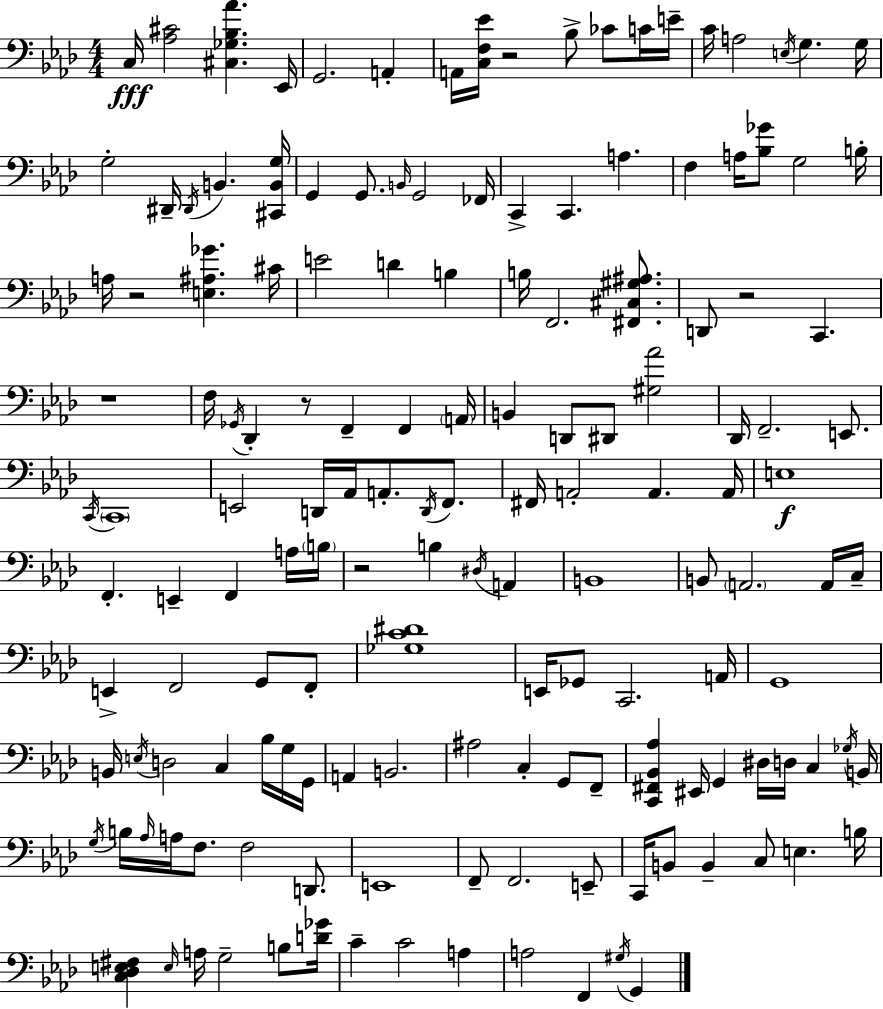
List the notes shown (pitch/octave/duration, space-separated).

C3/s [Ab3,C#4]/h [C#3,Gb3,Bb3,Ab4]/q. Eb2/s G2/h. A2/q A2/s [C3,F3,Eb4]/s R/h Bb3/e Cb4/e C4/s E4/s C4/s A3/h {E3/s} G3/q. G3/s G3/h D#2/s {D#2/s} B2/q. [C#2,B2,G3]/s G2/q G2/e. {B2/s} G2/h Fb2/s C2/q C2/q. A3/q. F3/q A3/s [Bb3,Gb4]/e G3/h B3/s A3/s R/h [E3,A#3,Gb4]/q. C#4/s E4/h D4/q B3/q B3/s F2/h. [F#2,C#3,G#3,A#3]/e. D2/e R/h C2/q. R/w F3/s {Gb2/s} Db2/q R/e F2/q F2/q A2/s B2/q D2/e D#2/e [G#3,Ab4]/h Db2/s F2/h. E2/e. {C2/s} C2/w E2/h D2/s Ab2/s A2/e. {D2/s} F2/e. F#2/s A2/h A2/q. A2/s E3/w F2/q. E2/q F2/q A3/s B3/s R/h B3/q {D#3/s} A2/q B2/w B2/e A2/h. A2/s C3/s E2/q F2/h G2/e F2/e [Gb3,C4,D#4]/w E2/s Gb2/e C2/h. A2/s G2/w B2/s {E3/s} D3/h C3/q Bb3/s G3/s G2/s A2/q B2/h. A#3/h C3/q G2/e F2/e [C2,F#2,Bb2,Ab3]/q E#2/s G2/q D#3/s D3/s C3/q {Gb3/s} B2/s {G3/s} B3/s {Ab3/s} A3/s F3/e. F3/h D2/e. E2/w F2/e F2/h. E2/e C2/s B2/e B2/q C3/e E3/q. B3/s [C3,Db3,E3,F#3]/q {E3/s} A3/s G3/h B3/e [D4,Gb4]/s C4/q C4/h A3/q A3/h F2/q {G#3/s} G2/q